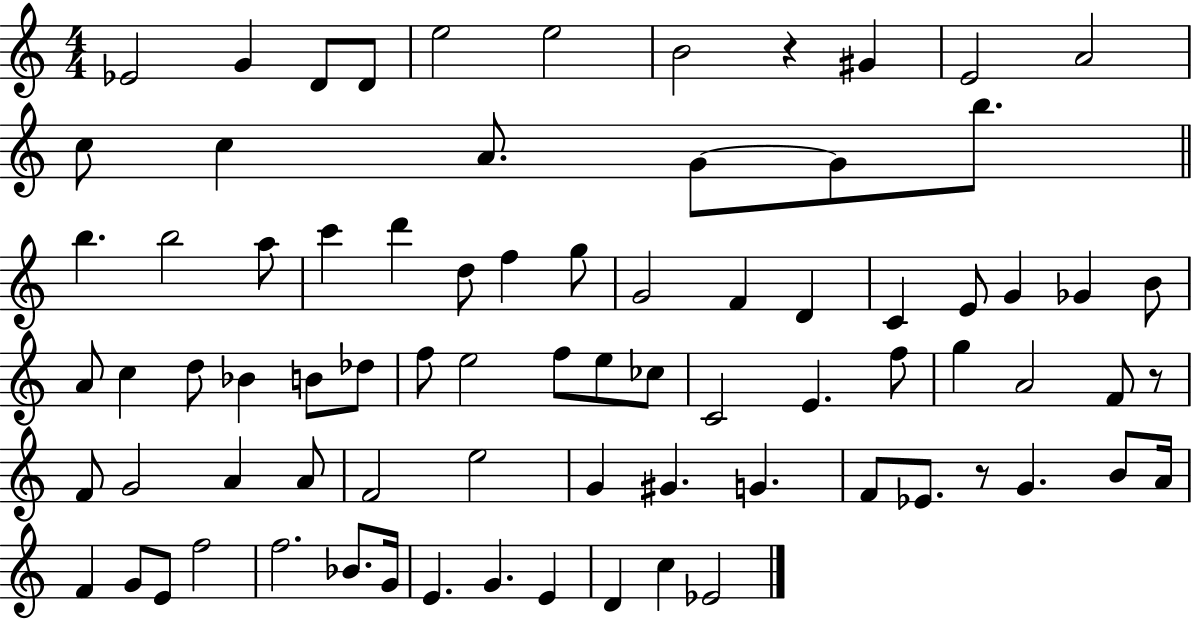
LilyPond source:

{
  \clef treble
  \numericTimeSignature
  \time 4/4
  \key c \major
  ees'2 g'4 d'8 d'8 | e''2 e''2 | b'2 r4 gis'4 | e'2 a'2 | \break c''8 c''4 a'8. g'8~ g'8 b''8. | \bar "||" \break \key c \major b''4. b''2 a''8 | c'''4 d'''4 d''8 f''4 g''8 | g'2 f'4 d'4 | c'4 e'8 g'4 ges'4 b'8 | \break a'8 c''4 d''8 bes'4 b'8 des''8 | f''8 e''2 f''8 e''8 ces''8 | c'2 e'4. f''8 | g''4 a'2 f'8 r8 | \break f'8 g'2 a'4 a'8 | f'2 e''2 | g'4 gis'4. g'4. | f'8 ees'8. r8 g'4. b'8 a'16 | \break f'4 g'8 e'8 f''2 | f''2. bes'8. g'16 | e'4. g'4. e'4 | d'4 c''4 ees'2 | \break \bar "|."
}